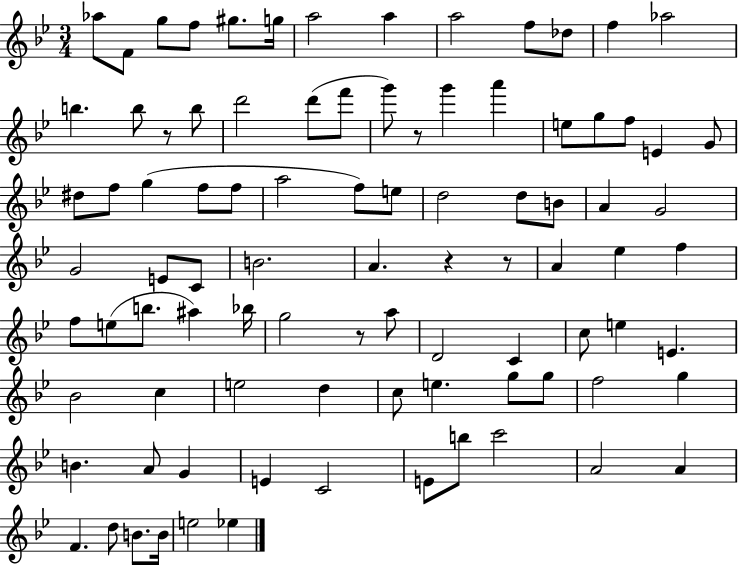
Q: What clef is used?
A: treble